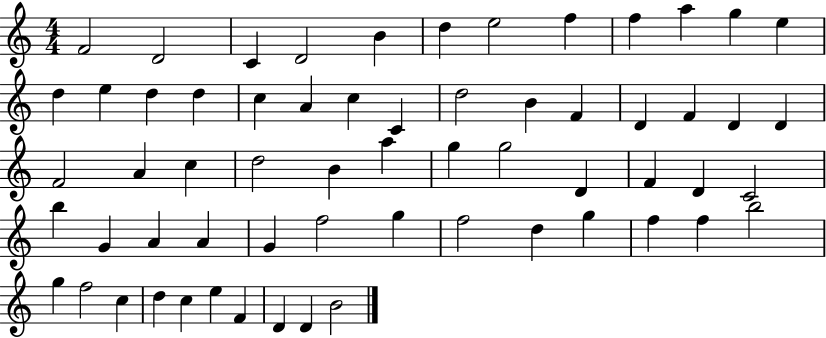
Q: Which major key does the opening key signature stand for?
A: C major